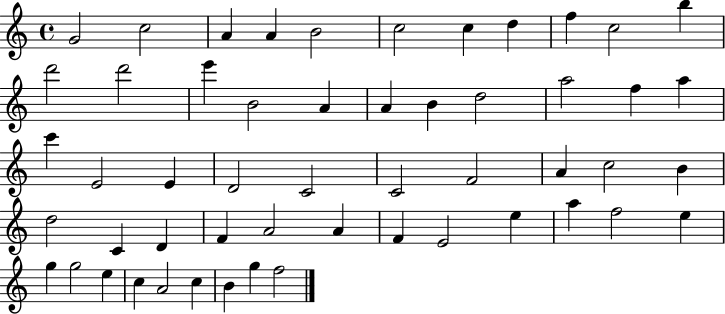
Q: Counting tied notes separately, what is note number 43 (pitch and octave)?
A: F5